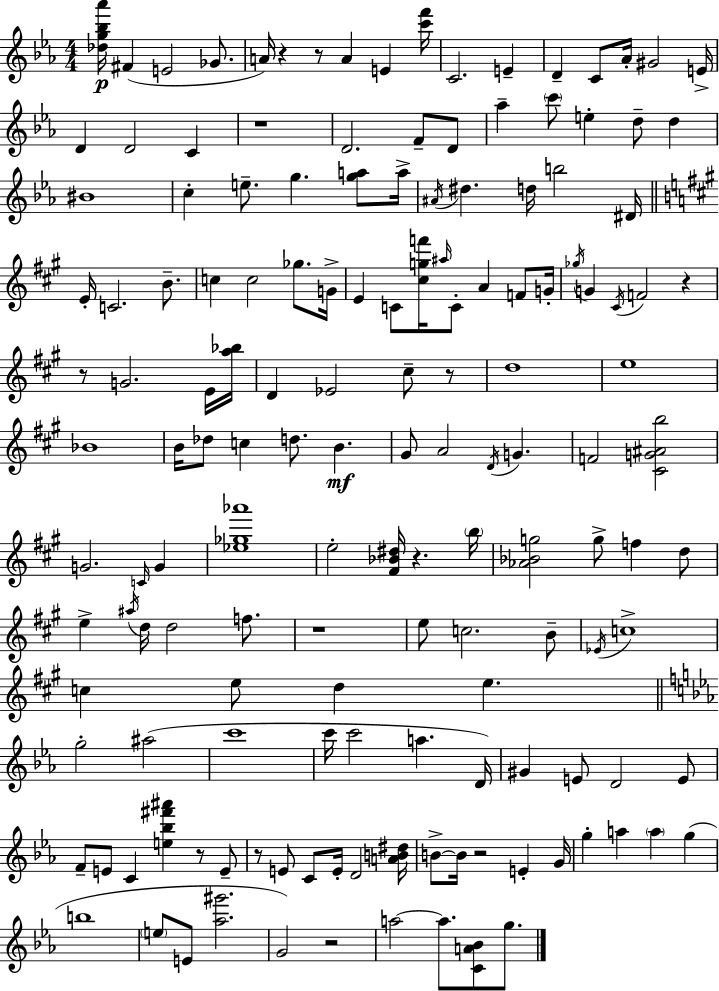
[Db5,G5,Bb5,Ab6]/s F#4/q E4/h Gb4/e. A4/s R/q R/e A4/q E4/q [C6,F6]/s C4/h. E4/q D4/q C4/e Ab4/s G#4/h E4/s D4/q D4/h C4/q R/w D4/h. F4/e D4/e Ab5/q C6/e E5/q D5/e D5/q B#4/w C5/q E5/e. G5/q. [G5,A5]/e A5/s {A#4/s} D#5/q. D5/s B5/h D#4/s E4/s C4/h. B4/e. C5/q C5/h Gb5/e. G4/s E4/q C4/e [C#5,G5,F6]/s {A#5/s} C4/e A4/q F4/e G4/s {Gb5/s} G4/q {C#4/s} F4/h R/q R/e G4/h. E4/s [A5,Bb5]/s D4/q Eb4/h C#5/e R/e D5/w E5/w Bb4/w B4/s Db5/e C5/q D5/e. B4/q. G#4/e A4/h {D4/s} G4/q. F4/h [C#4,G4,A#4,B5]/h G4/h. {C4/s} G4/q [Eb5,Gb5,Ab6]/w E5/h [F#4,Bb4,D#5]/s R/q. B5/s [Ab4,Bb4,G5]/h G5/e F5/q D5/e E5/q {A#5/s} D5/s D5/h F5/e. R/w E5/e C5/h. B4/e {Eb4/s} C5/w C5/q E5/e D5/q E5/q. G5/h A#5/h C6/w C6/s C6/h A5/q. D4/s G#4/q E4/e D4/h E4/e F4/e E4/e C4/q [E5,Bb5,F#6,A#6]/q R/e E4/e R/e E4/e C4/e E4/s D4/h [A4,B4,D#5]/s B4/e B4/s R/h E4/q G4/s G5/q A5/q A5/q G5/q B5/w E5/e E4/e [Ab5,G#6]/h. G4/h R/h A5/h A5/e. [C4,A4,Bb4]/e G5/e.